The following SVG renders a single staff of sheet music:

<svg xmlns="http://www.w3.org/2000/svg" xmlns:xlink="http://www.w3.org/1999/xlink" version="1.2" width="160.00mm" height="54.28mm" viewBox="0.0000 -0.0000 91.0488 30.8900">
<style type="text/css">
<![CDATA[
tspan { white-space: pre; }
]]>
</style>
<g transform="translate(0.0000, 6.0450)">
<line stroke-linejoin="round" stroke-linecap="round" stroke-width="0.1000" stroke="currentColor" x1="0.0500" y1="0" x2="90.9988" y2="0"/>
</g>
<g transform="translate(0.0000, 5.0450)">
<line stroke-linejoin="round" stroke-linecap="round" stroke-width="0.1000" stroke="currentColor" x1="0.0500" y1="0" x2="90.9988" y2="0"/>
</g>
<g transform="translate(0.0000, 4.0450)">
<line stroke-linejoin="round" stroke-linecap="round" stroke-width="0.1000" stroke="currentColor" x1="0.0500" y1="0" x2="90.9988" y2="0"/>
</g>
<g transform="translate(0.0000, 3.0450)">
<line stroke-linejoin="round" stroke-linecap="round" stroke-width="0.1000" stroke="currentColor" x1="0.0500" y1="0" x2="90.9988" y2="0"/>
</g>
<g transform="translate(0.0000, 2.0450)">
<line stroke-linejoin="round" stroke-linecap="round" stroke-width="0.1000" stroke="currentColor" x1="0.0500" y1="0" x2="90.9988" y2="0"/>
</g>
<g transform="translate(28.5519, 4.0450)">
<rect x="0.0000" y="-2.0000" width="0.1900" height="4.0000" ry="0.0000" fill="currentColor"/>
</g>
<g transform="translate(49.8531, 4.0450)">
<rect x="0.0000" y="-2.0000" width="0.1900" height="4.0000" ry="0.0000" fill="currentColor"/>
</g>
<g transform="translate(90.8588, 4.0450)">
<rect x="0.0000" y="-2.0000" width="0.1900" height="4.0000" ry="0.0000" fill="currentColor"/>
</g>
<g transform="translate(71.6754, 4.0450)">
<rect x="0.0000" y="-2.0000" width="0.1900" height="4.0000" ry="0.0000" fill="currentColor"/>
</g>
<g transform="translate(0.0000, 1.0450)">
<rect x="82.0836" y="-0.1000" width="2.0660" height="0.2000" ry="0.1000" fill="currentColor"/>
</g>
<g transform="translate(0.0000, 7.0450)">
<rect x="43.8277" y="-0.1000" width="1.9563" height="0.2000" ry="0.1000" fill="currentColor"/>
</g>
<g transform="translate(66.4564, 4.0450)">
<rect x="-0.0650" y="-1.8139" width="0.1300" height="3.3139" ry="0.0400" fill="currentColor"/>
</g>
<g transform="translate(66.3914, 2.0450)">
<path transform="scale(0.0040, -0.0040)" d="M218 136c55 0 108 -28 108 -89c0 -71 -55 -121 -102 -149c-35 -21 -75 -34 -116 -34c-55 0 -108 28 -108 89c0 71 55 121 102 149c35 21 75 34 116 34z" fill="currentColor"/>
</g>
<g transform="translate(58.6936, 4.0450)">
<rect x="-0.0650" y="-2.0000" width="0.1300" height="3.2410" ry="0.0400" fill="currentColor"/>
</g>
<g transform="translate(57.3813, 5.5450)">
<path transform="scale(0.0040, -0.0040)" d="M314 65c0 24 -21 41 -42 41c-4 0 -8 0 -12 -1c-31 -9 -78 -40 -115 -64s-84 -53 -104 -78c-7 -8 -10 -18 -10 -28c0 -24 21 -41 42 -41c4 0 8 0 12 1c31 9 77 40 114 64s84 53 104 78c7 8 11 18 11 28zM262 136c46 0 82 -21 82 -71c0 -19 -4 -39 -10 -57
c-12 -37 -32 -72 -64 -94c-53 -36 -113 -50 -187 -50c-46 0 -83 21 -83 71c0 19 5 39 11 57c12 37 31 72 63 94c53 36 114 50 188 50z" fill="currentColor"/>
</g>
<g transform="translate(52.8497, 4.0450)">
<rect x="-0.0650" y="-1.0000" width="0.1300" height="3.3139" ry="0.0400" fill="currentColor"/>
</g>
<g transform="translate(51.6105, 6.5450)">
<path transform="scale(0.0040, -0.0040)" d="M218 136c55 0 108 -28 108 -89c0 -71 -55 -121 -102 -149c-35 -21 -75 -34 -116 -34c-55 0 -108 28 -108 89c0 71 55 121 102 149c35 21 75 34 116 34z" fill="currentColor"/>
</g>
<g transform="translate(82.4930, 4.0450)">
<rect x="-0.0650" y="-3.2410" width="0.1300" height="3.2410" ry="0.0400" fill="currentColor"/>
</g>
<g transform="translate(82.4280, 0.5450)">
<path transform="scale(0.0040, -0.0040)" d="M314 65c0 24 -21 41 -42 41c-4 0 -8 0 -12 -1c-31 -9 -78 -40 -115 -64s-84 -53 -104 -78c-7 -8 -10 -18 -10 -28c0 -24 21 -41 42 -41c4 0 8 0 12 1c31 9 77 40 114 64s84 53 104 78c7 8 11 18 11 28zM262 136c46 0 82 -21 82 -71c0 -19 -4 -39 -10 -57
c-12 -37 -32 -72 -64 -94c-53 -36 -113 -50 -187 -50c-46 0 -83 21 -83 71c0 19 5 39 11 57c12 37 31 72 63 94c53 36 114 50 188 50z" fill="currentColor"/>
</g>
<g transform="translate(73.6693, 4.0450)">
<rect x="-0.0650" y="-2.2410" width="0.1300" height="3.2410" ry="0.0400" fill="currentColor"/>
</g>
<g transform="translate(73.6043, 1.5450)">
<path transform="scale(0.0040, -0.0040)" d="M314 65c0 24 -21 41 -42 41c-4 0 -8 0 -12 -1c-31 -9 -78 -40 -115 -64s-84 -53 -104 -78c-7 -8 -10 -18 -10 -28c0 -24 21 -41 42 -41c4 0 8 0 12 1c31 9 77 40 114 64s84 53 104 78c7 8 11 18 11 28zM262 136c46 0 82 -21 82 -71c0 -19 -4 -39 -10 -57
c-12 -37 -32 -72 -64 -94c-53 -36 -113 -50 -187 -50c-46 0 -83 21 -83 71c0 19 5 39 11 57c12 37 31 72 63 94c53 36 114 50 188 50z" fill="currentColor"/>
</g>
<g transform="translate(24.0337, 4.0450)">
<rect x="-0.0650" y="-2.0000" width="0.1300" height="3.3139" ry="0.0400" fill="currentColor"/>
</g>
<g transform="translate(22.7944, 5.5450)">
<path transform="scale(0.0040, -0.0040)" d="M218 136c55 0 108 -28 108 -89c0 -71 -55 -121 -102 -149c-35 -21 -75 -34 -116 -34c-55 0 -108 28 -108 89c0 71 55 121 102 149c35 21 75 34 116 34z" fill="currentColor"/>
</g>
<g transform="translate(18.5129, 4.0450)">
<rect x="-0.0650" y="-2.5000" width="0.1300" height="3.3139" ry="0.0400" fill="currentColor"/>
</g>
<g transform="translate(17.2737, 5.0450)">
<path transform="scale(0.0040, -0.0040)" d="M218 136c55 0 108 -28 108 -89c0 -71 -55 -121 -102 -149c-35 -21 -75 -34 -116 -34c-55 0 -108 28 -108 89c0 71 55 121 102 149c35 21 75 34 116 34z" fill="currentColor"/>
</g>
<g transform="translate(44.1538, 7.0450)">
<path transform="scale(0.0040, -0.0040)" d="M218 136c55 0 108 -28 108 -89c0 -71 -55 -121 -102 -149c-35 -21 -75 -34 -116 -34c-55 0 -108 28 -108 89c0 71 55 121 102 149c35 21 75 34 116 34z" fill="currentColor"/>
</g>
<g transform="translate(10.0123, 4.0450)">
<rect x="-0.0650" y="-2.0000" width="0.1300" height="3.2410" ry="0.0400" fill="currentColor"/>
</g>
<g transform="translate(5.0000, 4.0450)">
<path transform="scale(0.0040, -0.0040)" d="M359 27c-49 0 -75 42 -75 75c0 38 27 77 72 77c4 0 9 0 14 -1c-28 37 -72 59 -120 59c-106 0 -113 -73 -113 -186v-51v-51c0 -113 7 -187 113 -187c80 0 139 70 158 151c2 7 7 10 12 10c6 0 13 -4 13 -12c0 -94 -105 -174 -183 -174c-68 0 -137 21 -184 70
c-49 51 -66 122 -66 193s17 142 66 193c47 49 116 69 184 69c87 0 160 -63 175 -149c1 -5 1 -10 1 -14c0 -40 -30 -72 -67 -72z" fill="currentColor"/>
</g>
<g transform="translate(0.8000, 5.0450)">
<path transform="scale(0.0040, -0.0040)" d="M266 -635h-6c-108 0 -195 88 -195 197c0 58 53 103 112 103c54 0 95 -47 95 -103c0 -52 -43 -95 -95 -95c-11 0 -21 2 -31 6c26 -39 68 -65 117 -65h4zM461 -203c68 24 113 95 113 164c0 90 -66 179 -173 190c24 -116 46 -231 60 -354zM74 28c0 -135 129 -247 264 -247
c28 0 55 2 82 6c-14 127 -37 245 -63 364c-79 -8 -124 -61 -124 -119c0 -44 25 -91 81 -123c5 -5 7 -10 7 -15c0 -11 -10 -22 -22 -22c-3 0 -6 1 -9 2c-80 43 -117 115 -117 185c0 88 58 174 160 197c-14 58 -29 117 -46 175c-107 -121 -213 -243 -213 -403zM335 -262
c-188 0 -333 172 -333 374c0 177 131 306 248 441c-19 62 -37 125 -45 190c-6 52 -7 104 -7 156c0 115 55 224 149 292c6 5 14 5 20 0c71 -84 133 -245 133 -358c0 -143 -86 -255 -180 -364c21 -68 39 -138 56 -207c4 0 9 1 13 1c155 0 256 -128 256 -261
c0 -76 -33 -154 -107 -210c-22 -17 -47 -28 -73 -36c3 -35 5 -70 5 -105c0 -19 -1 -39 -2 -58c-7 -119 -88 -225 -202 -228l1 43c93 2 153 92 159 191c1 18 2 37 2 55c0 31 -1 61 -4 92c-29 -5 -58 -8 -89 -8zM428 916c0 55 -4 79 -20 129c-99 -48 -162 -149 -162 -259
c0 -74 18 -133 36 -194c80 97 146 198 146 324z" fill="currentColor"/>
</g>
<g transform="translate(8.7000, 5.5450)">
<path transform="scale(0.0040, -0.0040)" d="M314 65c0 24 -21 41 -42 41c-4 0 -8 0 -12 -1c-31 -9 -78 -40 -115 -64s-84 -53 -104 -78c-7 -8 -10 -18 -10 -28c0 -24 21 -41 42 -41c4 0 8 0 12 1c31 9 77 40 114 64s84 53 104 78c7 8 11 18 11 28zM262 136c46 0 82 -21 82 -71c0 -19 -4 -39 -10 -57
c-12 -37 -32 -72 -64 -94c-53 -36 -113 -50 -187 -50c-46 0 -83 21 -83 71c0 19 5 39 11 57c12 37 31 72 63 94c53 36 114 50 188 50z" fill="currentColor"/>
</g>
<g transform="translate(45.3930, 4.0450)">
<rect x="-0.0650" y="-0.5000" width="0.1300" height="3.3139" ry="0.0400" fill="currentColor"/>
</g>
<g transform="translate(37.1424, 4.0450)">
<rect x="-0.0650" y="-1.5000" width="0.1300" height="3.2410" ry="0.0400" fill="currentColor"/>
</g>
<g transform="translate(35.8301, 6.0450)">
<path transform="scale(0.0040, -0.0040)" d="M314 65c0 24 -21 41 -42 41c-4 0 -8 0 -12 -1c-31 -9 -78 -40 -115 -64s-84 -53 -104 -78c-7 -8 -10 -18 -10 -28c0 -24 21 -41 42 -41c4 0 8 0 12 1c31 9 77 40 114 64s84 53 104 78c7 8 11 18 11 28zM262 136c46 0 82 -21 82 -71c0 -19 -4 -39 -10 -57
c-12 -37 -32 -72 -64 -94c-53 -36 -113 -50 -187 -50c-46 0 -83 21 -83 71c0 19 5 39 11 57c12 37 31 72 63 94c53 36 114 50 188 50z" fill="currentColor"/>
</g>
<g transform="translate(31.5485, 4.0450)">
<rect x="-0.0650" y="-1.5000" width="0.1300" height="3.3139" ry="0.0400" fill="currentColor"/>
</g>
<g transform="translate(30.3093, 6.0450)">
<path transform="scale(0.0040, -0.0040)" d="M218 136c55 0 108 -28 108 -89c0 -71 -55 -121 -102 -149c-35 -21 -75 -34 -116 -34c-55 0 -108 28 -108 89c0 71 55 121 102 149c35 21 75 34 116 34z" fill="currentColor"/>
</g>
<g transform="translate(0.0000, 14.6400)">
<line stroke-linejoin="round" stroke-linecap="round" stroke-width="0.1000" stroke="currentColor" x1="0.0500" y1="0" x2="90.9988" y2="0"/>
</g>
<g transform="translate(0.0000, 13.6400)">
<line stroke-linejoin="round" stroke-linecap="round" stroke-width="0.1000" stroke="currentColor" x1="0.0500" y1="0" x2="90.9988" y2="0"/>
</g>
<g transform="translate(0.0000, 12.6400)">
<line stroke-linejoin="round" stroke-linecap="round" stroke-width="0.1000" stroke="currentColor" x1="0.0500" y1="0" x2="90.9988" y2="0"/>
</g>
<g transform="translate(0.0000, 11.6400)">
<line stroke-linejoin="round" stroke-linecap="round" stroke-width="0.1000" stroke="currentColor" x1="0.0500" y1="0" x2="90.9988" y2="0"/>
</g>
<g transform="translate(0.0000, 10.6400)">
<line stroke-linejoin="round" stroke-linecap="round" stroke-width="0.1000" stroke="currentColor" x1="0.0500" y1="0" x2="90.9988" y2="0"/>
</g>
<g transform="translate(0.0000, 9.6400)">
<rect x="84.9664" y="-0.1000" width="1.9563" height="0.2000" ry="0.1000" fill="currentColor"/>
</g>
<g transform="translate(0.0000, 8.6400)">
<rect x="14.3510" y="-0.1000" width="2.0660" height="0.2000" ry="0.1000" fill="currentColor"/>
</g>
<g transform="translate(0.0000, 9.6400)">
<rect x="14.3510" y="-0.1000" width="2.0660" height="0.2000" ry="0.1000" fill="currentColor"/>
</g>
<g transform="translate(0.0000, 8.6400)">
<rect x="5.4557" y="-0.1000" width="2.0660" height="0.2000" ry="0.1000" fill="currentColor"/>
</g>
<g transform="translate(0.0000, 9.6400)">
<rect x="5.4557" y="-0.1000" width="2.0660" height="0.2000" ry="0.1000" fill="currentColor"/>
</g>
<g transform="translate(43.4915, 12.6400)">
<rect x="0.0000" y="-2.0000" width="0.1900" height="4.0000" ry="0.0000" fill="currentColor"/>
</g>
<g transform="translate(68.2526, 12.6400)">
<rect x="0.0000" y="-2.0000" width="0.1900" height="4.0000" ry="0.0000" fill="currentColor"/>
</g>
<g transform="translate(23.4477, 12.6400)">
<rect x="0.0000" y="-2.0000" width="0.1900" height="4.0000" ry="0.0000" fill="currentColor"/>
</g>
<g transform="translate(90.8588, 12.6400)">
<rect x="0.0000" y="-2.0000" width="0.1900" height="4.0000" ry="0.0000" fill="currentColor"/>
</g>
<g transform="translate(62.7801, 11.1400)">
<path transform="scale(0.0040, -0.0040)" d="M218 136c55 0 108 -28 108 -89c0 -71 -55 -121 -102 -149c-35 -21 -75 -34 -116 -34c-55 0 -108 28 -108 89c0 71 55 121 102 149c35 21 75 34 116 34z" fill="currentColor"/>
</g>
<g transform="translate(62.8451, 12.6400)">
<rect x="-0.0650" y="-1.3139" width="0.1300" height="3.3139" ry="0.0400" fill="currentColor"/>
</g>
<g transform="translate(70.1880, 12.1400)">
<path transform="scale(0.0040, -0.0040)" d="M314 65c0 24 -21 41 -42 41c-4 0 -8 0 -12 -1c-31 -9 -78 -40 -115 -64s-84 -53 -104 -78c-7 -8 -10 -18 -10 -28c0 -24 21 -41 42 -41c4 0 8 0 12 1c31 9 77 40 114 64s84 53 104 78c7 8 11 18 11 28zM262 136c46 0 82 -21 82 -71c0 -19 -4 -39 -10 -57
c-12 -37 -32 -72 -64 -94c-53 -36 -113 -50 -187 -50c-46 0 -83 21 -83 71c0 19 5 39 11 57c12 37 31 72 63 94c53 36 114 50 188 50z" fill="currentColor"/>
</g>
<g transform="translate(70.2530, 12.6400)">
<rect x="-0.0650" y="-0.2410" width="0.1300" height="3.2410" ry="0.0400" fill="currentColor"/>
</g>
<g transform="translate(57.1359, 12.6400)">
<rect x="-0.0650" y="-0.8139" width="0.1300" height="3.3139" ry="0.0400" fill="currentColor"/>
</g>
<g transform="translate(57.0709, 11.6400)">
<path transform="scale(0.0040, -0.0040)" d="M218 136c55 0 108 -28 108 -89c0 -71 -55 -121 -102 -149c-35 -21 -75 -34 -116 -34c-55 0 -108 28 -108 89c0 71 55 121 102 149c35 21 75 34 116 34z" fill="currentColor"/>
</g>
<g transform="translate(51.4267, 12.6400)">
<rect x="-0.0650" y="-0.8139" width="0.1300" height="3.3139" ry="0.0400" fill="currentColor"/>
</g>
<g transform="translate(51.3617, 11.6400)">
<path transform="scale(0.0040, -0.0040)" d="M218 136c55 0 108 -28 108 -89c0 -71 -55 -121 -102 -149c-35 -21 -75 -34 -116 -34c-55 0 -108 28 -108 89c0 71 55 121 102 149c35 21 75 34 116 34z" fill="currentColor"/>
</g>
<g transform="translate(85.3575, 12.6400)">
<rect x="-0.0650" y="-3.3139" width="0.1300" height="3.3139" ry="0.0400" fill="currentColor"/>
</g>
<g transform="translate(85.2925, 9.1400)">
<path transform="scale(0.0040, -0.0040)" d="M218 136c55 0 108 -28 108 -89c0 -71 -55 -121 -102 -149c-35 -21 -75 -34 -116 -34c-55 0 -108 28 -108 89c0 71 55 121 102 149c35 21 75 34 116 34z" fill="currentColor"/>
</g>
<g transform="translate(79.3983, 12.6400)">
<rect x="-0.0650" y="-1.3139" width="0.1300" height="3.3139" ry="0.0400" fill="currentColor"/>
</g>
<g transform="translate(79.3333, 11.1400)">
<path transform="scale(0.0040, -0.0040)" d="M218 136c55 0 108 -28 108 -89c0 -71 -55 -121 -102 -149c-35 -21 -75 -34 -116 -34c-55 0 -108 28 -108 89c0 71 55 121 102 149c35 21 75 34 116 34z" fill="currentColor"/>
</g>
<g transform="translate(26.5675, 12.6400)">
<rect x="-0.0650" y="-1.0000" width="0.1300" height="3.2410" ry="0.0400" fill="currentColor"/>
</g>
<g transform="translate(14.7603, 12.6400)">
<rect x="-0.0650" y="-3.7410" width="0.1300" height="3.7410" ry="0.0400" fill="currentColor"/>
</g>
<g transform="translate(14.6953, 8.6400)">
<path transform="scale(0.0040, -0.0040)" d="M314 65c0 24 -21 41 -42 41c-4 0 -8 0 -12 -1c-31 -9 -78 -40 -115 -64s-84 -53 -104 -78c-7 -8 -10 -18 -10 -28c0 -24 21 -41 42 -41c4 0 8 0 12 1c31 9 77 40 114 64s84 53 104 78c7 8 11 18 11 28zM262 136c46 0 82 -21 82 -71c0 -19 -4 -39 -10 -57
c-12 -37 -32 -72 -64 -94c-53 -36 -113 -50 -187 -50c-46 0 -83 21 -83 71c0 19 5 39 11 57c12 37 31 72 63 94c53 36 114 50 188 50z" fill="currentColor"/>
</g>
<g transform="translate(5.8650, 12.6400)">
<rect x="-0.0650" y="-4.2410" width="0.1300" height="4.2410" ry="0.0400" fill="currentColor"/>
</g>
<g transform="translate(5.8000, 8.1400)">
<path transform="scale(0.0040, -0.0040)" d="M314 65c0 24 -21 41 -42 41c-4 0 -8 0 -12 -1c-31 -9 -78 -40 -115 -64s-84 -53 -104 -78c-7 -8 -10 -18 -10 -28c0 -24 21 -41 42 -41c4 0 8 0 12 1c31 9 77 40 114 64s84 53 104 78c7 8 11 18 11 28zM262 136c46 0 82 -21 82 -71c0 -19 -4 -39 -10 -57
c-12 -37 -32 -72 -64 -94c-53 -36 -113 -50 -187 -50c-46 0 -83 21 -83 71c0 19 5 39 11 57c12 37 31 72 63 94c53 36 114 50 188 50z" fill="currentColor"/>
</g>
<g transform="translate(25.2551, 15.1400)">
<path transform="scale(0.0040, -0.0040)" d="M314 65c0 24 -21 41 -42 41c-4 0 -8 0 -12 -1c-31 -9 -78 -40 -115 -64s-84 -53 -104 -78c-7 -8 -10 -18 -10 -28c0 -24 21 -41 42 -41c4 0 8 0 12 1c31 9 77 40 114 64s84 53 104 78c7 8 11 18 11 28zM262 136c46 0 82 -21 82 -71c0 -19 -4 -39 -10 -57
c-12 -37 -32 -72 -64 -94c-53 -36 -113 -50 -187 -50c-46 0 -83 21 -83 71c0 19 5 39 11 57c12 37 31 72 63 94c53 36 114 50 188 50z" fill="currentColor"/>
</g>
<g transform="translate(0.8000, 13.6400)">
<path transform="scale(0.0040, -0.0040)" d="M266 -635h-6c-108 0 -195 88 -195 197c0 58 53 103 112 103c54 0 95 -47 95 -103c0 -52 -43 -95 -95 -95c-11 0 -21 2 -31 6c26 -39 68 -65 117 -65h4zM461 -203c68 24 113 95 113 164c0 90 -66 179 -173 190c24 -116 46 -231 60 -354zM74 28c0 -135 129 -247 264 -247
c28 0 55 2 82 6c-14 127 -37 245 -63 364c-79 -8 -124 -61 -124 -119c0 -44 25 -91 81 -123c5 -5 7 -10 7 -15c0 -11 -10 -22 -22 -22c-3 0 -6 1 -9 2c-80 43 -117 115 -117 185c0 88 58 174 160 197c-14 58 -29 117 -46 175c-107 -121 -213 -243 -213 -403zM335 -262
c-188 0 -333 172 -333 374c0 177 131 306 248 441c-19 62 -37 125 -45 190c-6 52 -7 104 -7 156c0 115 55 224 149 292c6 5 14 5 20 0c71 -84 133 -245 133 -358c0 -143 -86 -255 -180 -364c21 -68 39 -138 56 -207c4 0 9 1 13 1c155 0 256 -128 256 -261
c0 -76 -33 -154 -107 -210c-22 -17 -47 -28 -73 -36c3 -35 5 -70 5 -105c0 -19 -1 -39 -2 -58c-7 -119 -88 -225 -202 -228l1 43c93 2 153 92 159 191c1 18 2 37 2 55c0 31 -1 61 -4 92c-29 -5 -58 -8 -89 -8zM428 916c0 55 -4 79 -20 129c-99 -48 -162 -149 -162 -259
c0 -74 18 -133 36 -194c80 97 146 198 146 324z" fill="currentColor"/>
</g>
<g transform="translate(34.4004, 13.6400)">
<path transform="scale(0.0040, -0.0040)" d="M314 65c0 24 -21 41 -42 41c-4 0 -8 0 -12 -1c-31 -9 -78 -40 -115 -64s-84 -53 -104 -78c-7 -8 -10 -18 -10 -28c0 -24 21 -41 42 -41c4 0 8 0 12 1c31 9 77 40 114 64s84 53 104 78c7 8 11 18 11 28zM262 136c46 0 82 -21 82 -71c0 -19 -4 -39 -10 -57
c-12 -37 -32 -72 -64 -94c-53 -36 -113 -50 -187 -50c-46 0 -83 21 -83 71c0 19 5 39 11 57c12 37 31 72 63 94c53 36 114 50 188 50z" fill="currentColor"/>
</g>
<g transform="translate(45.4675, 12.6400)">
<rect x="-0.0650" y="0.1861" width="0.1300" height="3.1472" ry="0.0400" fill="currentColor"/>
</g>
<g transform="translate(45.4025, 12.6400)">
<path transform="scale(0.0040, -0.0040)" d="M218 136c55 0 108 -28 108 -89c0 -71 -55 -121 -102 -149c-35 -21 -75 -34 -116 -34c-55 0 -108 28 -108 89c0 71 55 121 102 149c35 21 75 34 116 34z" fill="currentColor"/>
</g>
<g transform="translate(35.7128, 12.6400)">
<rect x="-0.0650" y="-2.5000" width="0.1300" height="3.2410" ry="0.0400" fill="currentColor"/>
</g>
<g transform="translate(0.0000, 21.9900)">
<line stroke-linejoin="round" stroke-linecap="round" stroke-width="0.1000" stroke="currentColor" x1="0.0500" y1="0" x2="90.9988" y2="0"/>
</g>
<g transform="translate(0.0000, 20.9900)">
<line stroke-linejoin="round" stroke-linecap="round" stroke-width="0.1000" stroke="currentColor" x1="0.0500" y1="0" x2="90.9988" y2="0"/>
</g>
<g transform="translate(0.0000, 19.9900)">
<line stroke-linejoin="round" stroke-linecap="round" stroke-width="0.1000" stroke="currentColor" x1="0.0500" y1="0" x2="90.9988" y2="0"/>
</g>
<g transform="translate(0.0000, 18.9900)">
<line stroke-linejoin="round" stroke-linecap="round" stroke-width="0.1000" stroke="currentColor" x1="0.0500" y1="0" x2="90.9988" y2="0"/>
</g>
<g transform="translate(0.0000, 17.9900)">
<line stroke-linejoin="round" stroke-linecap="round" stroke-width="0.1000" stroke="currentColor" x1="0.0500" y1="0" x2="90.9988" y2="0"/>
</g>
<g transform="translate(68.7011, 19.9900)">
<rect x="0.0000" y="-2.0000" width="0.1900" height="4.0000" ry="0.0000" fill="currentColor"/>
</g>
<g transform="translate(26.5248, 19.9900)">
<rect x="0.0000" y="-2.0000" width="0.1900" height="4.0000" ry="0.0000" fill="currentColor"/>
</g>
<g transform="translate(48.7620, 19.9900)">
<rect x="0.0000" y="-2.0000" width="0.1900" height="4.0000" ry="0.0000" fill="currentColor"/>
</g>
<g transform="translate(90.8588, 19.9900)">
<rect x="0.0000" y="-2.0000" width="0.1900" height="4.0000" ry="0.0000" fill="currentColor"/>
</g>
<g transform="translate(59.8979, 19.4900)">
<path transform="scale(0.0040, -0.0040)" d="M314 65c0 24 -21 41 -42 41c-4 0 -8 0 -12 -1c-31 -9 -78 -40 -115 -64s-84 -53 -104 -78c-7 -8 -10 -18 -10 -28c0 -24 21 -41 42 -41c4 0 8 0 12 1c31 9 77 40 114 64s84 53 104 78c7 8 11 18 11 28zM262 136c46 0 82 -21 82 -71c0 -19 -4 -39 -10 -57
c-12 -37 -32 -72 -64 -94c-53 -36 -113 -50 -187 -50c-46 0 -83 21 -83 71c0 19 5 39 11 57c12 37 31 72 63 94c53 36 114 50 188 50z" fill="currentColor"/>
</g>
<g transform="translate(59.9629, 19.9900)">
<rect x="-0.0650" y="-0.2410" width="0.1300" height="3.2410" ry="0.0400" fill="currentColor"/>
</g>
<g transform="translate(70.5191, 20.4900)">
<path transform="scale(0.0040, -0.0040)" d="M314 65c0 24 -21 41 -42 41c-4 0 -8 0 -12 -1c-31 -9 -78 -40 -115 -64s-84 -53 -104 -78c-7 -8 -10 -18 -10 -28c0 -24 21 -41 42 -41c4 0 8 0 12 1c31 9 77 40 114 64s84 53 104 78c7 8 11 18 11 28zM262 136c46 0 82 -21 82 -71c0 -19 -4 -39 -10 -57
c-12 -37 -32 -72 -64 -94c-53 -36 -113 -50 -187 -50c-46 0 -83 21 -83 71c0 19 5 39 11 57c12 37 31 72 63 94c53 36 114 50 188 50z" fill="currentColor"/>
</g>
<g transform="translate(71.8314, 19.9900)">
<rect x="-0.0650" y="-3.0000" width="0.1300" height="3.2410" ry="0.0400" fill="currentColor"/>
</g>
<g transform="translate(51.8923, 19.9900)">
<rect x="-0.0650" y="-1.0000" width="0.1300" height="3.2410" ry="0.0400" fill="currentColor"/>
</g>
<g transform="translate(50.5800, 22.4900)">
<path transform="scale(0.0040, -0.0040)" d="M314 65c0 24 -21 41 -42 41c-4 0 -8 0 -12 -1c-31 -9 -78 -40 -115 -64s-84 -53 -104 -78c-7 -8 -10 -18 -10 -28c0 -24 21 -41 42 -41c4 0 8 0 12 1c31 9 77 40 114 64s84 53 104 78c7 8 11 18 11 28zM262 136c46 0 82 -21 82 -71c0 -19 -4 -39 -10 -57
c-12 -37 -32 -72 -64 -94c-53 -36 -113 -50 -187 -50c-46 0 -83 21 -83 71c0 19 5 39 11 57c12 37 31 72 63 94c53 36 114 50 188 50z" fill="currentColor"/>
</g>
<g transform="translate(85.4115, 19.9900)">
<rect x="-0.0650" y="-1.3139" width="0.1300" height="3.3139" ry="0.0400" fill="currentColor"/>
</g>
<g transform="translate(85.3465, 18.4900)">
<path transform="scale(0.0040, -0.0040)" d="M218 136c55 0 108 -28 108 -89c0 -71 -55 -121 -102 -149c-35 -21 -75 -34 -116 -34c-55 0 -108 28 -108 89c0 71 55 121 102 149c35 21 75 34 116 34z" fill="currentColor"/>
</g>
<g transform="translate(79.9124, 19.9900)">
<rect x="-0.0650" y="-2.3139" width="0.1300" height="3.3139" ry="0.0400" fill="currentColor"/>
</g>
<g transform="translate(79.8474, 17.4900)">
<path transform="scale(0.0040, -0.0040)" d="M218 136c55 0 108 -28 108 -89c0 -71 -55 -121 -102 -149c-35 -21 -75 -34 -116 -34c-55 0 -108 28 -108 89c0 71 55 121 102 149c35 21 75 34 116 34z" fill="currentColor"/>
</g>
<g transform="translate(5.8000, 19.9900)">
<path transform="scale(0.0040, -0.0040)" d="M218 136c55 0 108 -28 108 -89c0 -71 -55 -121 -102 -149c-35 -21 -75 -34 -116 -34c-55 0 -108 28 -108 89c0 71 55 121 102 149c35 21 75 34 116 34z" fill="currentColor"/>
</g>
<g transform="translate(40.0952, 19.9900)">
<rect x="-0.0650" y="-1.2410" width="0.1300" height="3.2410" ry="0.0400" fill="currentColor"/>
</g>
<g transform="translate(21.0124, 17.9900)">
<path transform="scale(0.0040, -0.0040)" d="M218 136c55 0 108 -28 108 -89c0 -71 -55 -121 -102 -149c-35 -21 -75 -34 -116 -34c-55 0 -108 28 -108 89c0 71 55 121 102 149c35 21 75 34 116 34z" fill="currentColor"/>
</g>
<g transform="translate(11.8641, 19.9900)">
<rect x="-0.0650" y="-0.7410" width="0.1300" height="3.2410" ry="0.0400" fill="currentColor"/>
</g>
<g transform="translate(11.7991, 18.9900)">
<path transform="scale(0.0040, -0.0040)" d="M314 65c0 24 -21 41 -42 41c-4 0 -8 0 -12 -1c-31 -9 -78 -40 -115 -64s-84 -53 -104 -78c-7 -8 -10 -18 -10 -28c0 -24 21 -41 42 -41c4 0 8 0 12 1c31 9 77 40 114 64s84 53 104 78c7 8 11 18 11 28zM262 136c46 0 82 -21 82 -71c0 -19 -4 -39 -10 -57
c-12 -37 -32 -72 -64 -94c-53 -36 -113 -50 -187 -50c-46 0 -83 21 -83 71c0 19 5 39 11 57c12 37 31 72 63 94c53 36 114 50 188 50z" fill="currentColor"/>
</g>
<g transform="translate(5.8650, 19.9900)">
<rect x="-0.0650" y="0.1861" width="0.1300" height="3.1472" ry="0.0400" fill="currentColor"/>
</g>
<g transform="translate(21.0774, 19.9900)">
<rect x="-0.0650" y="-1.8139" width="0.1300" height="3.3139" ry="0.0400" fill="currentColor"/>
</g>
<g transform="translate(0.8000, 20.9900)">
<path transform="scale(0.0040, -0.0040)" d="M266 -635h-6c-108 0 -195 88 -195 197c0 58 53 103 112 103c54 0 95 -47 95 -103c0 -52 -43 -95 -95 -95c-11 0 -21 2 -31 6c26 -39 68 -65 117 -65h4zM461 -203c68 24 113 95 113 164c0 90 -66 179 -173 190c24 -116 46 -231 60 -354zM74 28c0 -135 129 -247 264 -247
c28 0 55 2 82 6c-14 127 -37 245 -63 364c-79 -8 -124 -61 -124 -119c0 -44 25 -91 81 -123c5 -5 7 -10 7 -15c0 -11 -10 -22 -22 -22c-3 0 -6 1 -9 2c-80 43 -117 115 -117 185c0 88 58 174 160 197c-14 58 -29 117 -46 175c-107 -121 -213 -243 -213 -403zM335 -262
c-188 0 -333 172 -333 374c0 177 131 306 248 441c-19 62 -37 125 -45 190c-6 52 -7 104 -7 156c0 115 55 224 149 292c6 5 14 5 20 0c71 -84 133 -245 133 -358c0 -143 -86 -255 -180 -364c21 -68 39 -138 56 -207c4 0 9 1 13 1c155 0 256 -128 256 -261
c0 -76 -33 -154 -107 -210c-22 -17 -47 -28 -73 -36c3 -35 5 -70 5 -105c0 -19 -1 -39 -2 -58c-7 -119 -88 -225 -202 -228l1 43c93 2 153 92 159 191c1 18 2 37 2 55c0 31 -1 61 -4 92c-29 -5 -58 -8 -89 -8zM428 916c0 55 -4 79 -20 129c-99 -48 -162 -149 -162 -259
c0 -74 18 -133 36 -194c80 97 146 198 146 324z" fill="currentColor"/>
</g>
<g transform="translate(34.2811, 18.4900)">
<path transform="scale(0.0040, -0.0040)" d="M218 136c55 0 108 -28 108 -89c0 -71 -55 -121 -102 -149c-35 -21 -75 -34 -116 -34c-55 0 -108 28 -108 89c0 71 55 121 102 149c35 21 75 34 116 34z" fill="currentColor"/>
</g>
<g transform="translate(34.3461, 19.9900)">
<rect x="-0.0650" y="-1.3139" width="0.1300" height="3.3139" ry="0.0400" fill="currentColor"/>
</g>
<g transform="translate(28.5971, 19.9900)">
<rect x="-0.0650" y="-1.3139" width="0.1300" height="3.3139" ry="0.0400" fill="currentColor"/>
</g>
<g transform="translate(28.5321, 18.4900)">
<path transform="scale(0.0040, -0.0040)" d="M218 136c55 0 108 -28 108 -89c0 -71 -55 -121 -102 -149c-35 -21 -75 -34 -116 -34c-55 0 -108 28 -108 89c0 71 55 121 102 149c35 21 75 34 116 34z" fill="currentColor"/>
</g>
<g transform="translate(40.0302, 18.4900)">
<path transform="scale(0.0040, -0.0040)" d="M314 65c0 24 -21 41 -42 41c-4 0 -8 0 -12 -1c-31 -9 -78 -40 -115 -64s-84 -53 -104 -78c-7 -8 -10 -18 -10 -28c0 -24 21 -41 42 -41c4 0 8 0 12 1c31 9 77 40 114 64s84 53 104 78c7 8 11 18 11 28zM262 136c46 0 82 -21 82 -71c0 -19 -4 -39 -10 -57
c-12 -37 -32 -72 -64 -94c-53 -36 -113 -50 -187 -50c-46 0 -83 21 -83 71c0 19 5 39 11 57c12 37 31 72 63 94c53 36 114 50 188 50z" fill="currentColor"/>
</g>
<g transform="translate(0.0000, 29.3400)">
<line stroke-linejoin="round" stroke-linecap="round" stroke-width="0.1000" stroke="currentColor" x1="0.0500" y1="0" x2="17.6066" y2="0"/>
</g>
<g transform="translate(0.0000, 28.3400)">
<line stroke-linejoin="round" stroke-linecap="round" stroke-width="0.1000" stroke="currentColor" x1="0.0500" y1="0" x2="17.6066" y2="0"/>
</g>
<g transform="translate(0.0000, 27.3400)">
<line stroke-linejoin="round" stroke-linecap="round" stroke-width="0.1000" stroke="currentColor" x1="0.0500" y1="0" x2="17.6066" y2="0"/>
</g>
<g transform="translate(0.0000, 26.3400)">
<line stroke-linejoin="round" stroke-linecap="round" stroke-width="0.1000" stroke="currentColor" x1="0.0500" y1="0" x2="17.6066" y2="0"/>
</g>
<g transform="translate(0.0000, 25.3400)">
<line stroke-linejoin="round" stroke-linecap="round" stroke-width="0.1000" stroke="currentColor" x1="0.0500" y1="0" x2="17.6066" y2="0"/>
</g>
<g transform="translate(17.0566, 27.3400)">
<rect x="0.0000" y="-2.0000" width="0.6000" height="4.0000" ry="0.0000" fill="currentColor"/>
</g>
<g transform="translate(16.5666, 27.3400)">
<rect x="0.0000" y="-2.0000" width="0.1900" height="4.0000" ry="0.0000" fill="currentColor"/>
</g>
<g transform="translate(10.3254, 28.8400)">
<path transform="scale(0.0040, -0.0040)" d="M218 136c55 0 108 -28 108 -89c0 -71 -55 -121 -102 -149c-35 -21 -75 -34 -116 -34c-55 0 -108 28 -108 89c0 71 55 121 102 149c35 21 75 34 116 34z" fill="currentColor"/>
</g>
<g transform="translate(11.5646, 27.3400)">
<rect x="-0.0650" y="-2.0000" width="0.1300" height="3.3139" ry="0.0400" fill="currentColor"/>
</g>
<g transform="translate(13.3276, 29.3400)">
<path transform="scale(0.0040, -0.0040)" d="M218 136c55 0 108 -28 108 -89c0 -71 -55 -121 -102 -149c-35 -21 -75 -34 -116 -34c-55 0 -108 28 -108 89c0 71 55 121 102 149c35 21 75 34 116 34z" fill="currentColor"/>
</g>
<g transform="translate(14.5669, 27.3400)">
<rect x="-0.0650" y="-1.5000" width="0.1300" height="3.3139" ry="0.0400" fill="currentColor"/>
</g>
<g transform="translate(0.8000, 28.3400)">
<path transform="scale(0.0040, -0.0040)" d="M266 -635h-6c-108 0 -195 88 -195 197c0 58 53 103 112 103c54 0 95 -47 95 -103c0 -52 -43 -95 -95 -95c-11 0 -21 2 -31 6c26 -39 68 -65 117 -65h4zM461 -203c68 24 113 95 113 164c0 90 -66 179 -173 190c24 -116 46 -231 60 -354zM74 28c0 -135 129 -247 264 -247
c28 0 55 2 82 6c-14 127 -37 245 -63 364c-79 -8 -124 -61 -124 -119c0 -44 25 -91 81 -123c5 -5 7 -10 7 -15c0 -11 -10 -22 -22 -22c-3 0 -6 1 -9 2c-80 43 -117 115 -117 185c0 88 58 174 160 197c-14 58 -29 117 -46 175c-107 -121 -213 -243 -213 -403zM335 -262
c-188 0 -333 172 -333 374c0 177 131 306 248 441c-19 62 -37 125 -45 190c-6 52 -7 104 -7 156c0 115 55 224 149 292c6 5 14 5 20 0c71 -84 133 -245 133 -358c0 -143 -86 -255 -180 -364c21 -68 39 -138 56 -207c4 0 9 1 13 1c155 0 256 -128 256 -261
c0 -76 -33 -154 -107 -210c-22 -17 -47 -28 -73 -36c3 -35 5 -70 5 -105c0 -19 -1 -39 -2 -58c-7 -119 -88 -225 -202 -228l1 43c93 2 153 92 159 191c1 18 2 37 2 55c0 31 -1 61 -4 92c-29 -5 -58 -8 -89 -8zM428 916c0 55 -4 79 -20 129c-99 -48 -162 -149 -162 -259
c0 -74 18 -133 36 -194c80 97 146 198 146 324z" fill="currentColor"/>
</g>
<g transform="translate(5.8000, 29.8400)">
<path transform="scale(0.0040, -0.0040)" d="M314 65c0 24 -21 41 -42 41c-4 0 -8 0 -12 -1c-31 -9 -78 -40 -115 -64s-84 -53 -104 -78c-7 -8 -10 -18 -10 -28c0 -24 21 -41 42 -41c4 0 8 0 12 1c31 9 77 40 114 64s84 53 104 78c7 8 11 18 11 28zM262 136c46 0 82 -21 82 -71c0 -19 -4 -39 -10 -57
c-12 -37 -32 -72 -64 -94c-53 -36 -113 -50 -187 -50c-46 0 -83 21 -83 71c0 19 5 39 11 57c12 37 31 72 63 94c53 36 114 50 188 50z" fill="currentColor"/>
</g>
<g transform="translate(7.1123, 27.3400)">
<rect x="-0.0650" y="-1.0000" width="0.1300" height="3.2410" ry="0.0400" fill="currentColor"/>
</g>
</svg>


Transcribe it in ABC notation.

X:1
T:
M:C
L:1/8
K:C
F4 G2 F2 | E2 E4 C2 | D2 F4 f2 | g4 b4 |
d'4 c'4 | D4 G4 | B2 d2 d2 e2 | c4 e2 b2 |
B2 d4 f2 | e2 e2 e4 | D4 c4 | A4 g2 e2 |
D4 F2 E2 |]